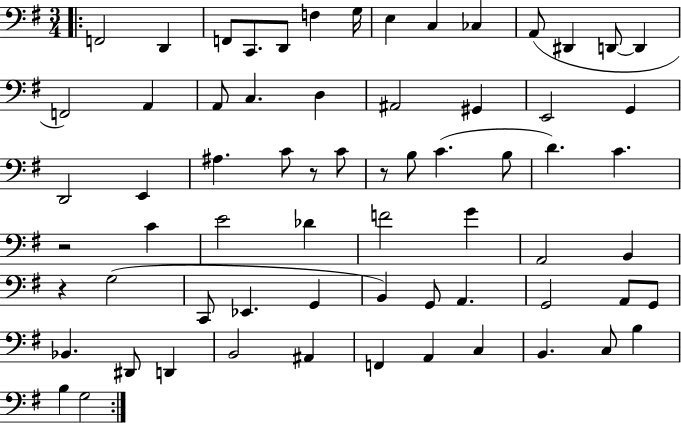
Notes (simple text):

F2/h D2/q F2/e C2/e. D2/e F3/q G3/s E3/q C3/q Cb3/q A2/e D#2/q D2/e D2/q F2/h A2/q A2/e C3/q. D3/q A#2/h G#2/q E2/h G2/q D2/h E2/q A#3/q. C4/e R/e C4/e R/e B3/e C4/q. B3/e D4/q. C4/q. R/h C4/q E4/h Db4/q F4/h G4/q A2/h B2/q R/q G3/h C2/e Eb2/q. G2/q B2/q G2/e A2/q. G2/h A2/e G2/e Bb2/q. D#2/e D2/q B2/h A#2/q F2/q A2/q C3/q B2/q. C3/e B3/q B3/q G3/h